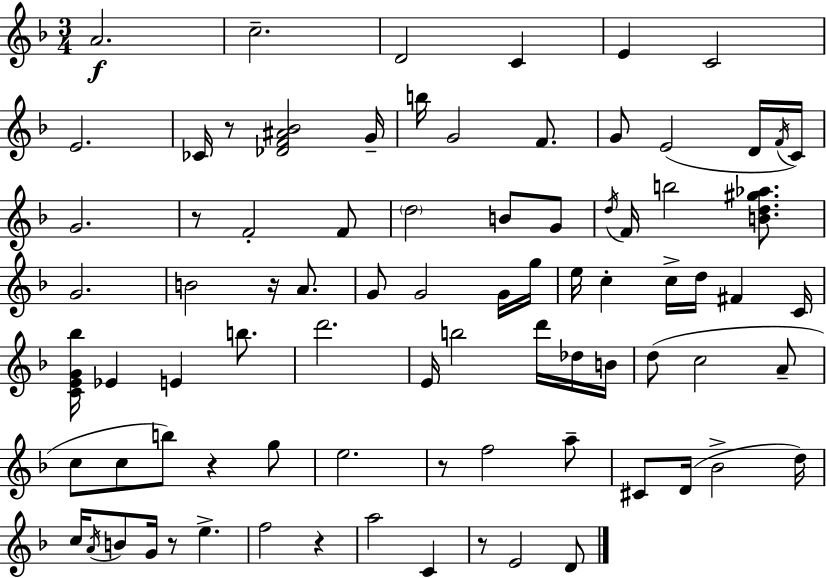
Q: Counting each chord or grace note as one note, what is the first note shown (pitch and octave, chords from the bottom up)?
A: A4